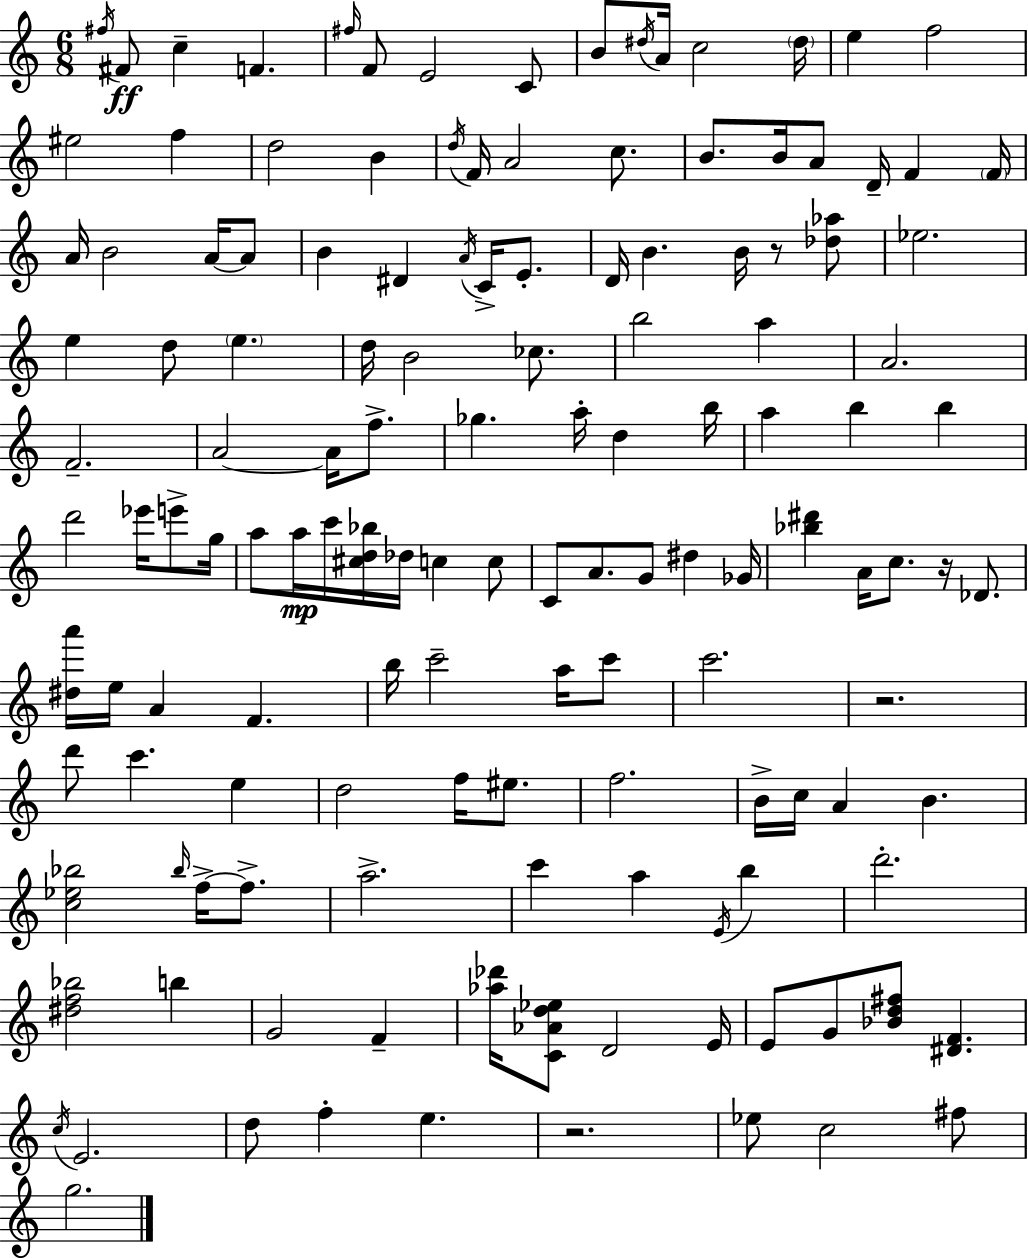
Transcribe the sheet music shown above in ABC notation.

X:1
T:
M:6/8
L:1/8
K:Am
{/^f/2} !ff!^F !tenuto!c2 =F3 | {^f/2} =F E4 C | B {/^d/2} A/2 c4 ^d/2 | e2 f4 |
^e4 f2 | d4 B2 | {/d/2} F/2 A4 c3/2 | B3/2 B/2 A !tenuto!D/2 F2 F/2 |
A/2 B4 A/2- A | B2 ^D2 {/A/2} !accent!C/2 .E3/2 | D/2 B3 B/2 z [_d_a] | _e6 |
e2 d e3 | d/2 B4 _c3/2 | b4 a2 | A6 |
!tenuto!F6 | A4- A/2 !accent!f3/2 | _g3 .a/2 d2 b/2 | a2 b2 b2 |
d'4 _e'/2 !accent!=e' g/2 | a !mp!a/2 c'/2 [^cd_b]/2 _d/2 =c2 =c | C A3/2 G ^d2 _G/2 | [_b^d']2 A/2 c3/2 z/2 _D3/2 |
[^da']/2 e/2 A2 F3 | b/2 !tenuto!c'4 a/2 c' | c'6 | z6 |
d' c'3 e2 | d4 f/2 ^e3/2 | f6 | !accent!B/2 c/2 A2 B3 |
[c_e_b]4 {_b/2} !accent!f/2- !accent!f3/2 | !accent!a6 | c'2 a2 {/E/2} b2 | .d'6 |
[^df_b]4 =b2 | G4 !tenuto!F2 | [_a_d']/2 [C_A=d_e] =D4 =E/2 | E G [_Bd^f] [^D=F]3 |
{/c/2} E6 | d .f2 e3 | z6 | _e c4 ^f |
g6 |]